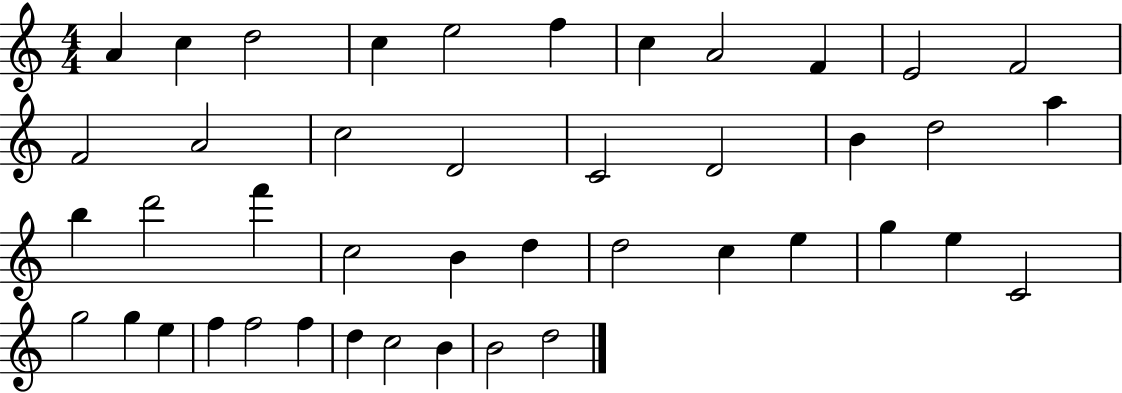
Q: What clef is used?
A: treble